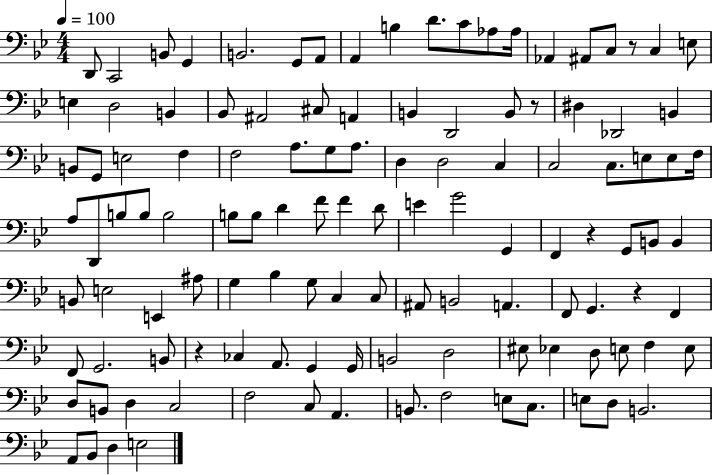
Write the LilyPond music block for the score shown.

{
  \clef bass
  \numericTimeSignature
  \time 4/4
  \key bes \major
  \tempo 4 = 100
  d,8 c,2 b,8 g,4 | b,2. g,8 a,8 | a,4 b4 d'8. c'8 aes8 aes16 | aes,4 ais,8 c8 r8 c4 e8 | \break e4 d2 b,4 | bes,8 ais,2 cis8 a,4 | b,4 d,2 b,8 r8 | dis4 des,2 b,4 | \break b,8 g,8 e2 f4 | f2 a8. g8 a8. | d4 d2 c4 | c2 c8. e8 e8 f16 | \break a8 d,8 b8 b8 b2 | b8 b8 d'4 f'8 f'4 d'8 | e'4 g'2 g,4 | f,4 r4 g,8 b,8 b,4 | \break b,8 e2 e,4 ais8 | g4 bes4 g8 c4 c8 | ais,8 b,2 a,4. | f,8 g,4. r4 f,4 | \break f,8 g,2. b,8 | r4 ces4 a,8. g,4 g,16 | b,2 d2 | eis8 ees4 d8 e8 f4 e8 | \break d8 b,8 d4 c2 | f2 c8 a,4. | b,8. f2 e8 c8. | e8 d8 b,2. | \break a,8 bes,8 d4 e2 | \bar "|."
}